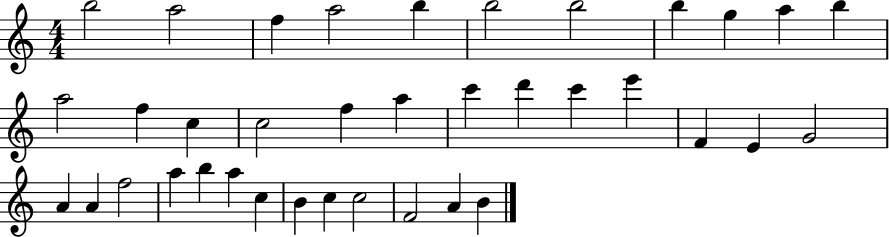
X:1
T:
M:4/4
L:1/8
K:C
b4 a4 | f2 a4 b2 | b4 b4 | b2 g2 a2 b2 |
a4 f2 c2 | c4 f2 a2 | c'2 d'2 c'2 e'2 | F2 E2 G4 |
A2 A2 f4 | a2 b2 a2 c2 | B2 c2 c4 | F4 A2 B2 |]